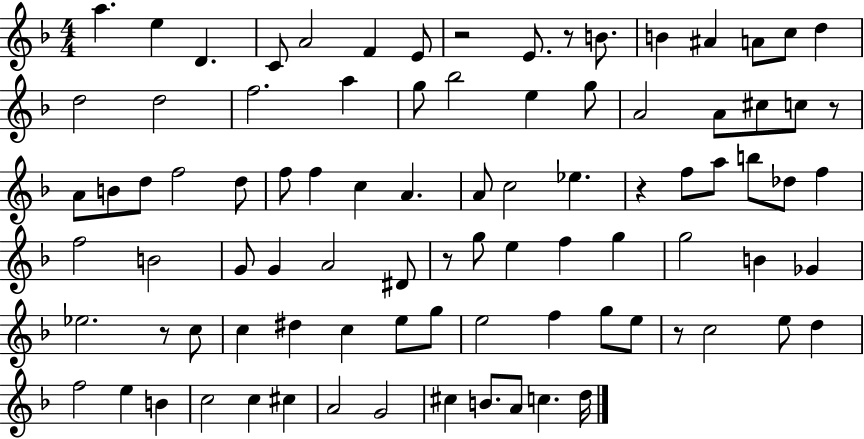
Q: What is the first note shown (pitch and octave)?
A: A5